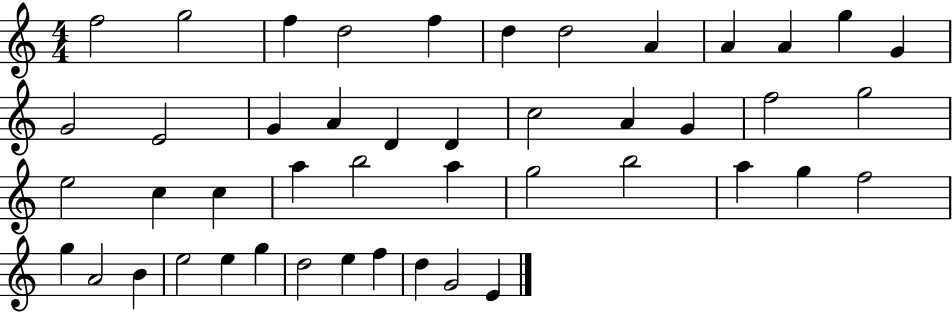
{
  \clef treble
  \numericTimeSignature
  \time 4/4
  \key c \major
  f''2 g''2 | f''4 d''2 f''4 | d''4 d''2 a'4 | a'4 a'4 g''4 g'4 | \break g'2 e'2 | g'4 a'4 d'4 d'4 | c''2 a'4 g'4 | f''2 g''2 | \break e''2 c''4 c''4 | a''4 b''2 a''4 | g''2 b''2 | a''4 g''4 f''2 | \break g''4 a'2 b'4 | e''2 e''4 g''4 | d''2 e''4 f''4 | d''4 g'2 e'4 | \break \bar "|."
}